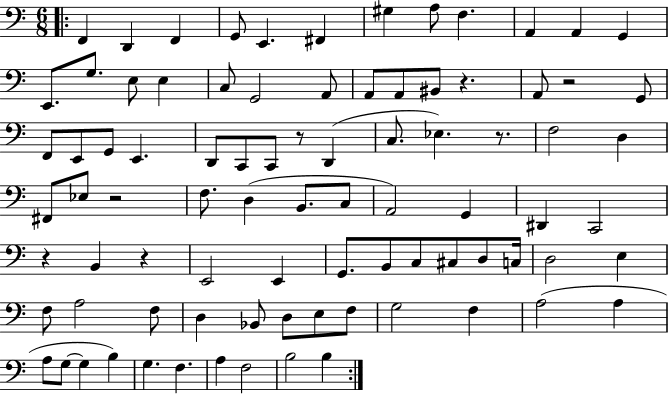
F2/q D2/q F2/q G2/e E2/q. F#2/q G#3/q A3/e F3/q. A2/q A2/q G2/q E2/e. G3/e. E3/e E3/q C3/e G2/h A2/e A2/e A2/e B#2/e R/q. A2/e R/h G2/e F2/e E2/e G2/e E2/q. D2/e C2/e C2/e R/e D2/q C3/e. Eb3/q. R/e. F3/h D3/q F#2/e Eb3/e R/h F3/e. D3/q B2/e. C3/e A2/h G2/q D#2/q C2/h R/q B2/q R/q E2/h E2/q G2/e. B2/e C3/e C#3/e D3/e C3/s D3/h E3/q F3/e A3/h F3/e D3/q Bb2/e D3/e E3/e F3/e G3/h F3/q A3/h A3/q A3/e G3/e G3/q B3/q G3/q. F3/q. A3/q F3/h B3/h B3/q